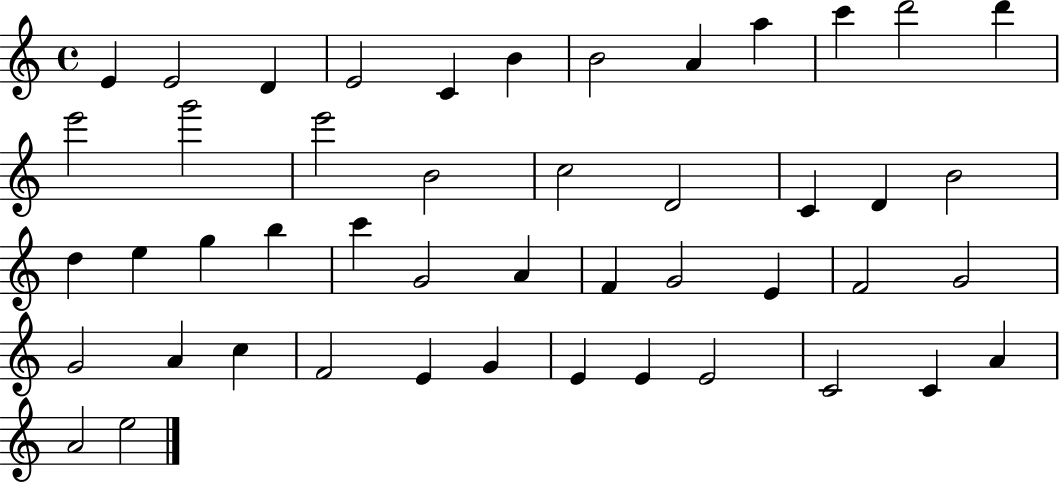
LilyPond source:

{
  \clef treble
  \time 4/4
  \defaultTimeSignature
  \key c \major
  e'4 e'2 d'4 | e'2 c'4 b'4 | b'2 a'4 a''4 | c'''4 d'''2 d'''4 | \break e'''2 g'''2 | e'''2 b'2 | c''2 d'2 | c'4 d'4 b'2 | \break d''4 e''4 g''4 b''4 | c'''4 g'2 a'4 | f'4 g'2 e'4 | f'2 g'2 | \break g'2 a'4 c''4 | f'2 e'4 g'4 | e'4 e'4 e'2 | c'2 c'4 a'4 | \break a'2 e''2 | \bar "|."
}